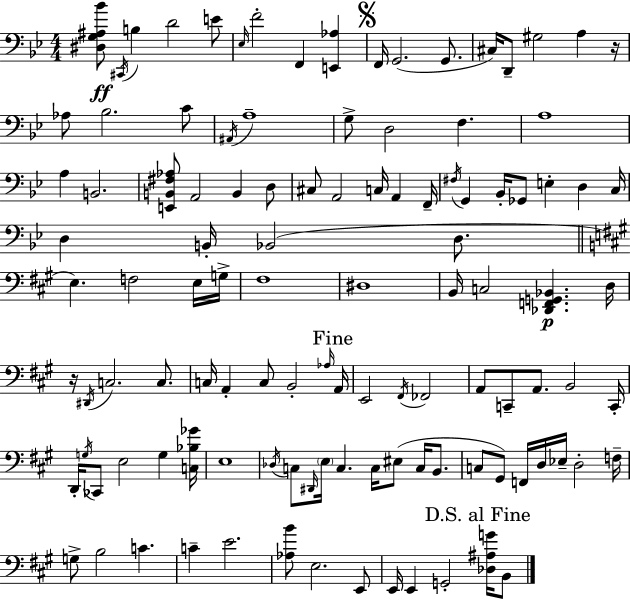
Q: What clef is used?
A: bass